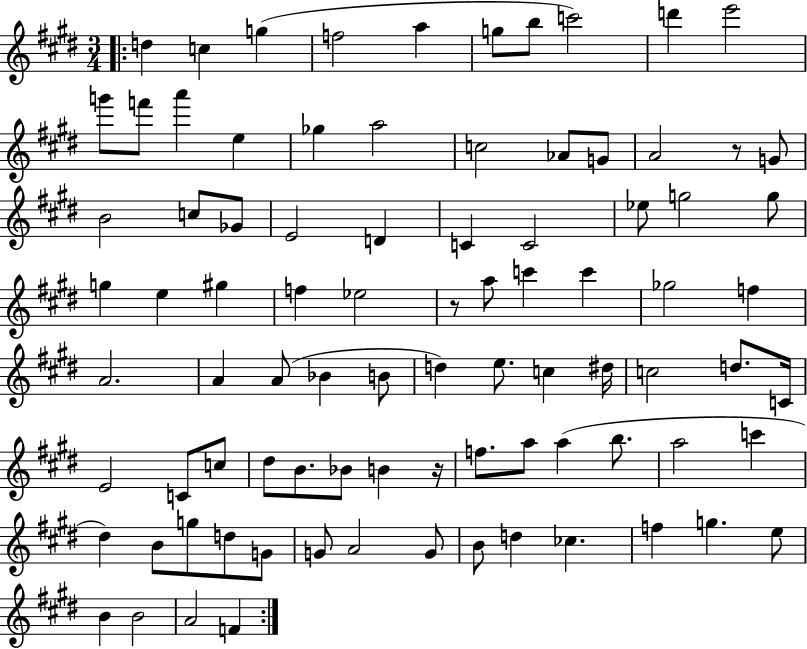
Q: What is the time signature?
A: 3/4